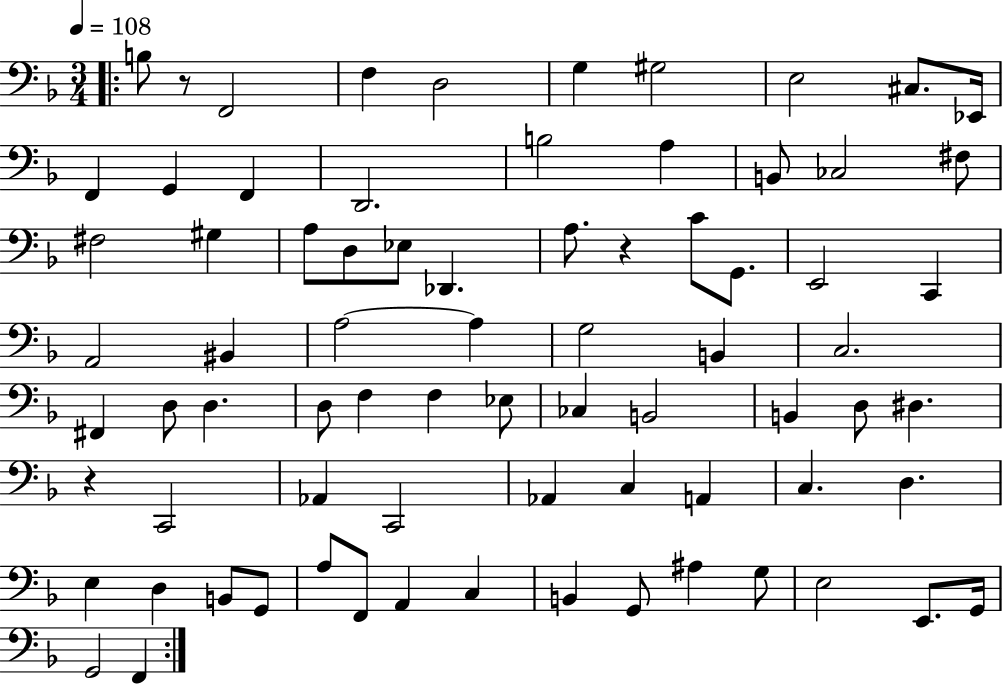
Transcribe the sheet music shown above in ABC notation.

X:1
T:
M:3/4
L:1/8
Q:1/4=108
K:F clef=bass
|: =B, z F,,4 | F,2 D,4 | G,2 ^G,4 | E,4 ^C,3/2 _E,,/2 |
F,,2 G,,2 F,,2 | D,,6 | =B,4 A,2 | =B,, _C,4 ^F, |
^F,4 ^G,2 | A, D, _E, _D,,3 | A,3/2 z2 C G,,3/2 | E,,4 C,,2 |
A,,4 ^B,,2 | A,4- A,2 | G,4 =B,,2 | C,6 |
^F,,2 D, D,3 | D, F,2 F,2 _E, | _C,2 =B,,4 | =B,,2 D, ^D,3 |
z2 C,,4 | _A,,2 C,,4 | _A,,2 C,2 =A,,2 | C,3 D,3 |
E,2 D,2 =B,, G,, | A, F,, A,,2 C,2 | =B,,2 G,, ^A,2 G, | E,4 E,,3/2 G,,/2 |
G,,4 F,,2 :|